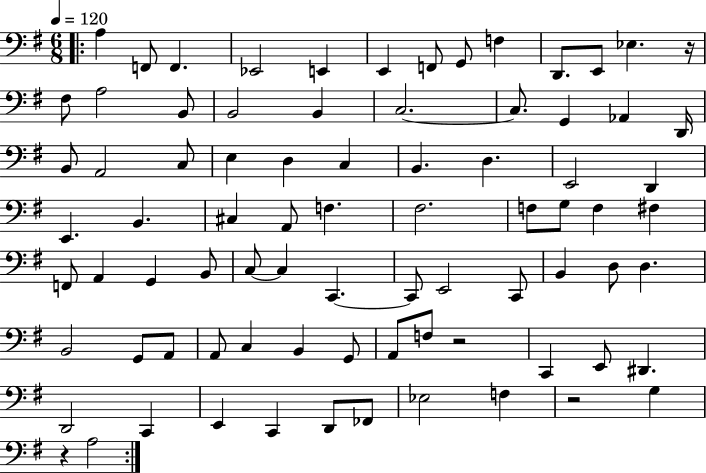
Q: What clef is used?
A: bass